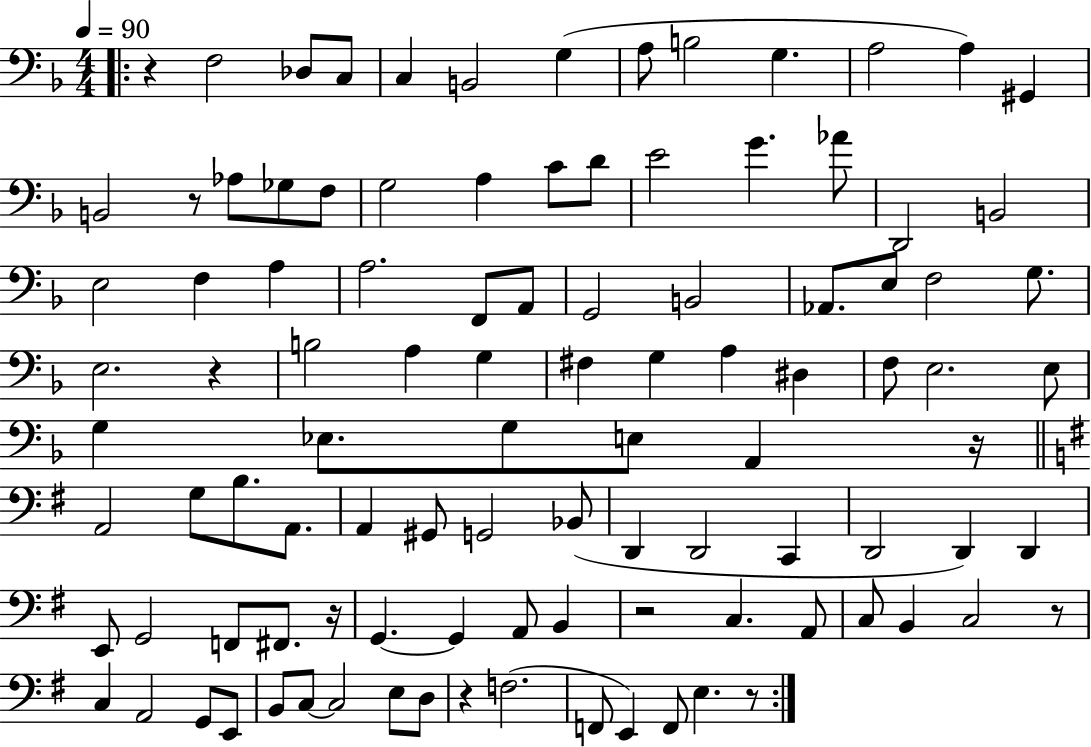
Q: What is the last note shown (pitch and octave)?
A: E3